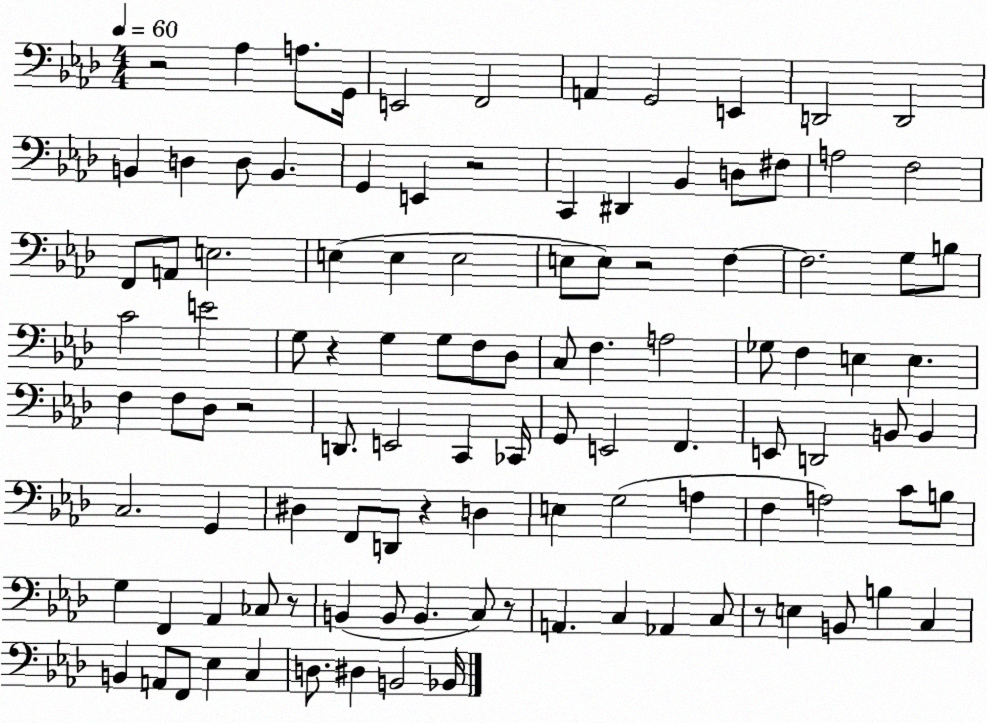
X:1
T:
M:4/4
L:1/8
Q:1/4=60
K:Ab clef=bass
z4 A,2 =A,3/2 G,,/2 | =E,,4 F,,4 | =A,,2 G,,4 =E,,2 | =D,,4 =D,,4 |
=B,,2 =D,2 =D, =B,,3 | G,,2 =E,,2 z4 | C,,2 ^D,,2 B,,2 =D, ^F, | =A,4 F,4 |
F,, =A,, =E,6 | (=E,2 =E,2 =E,4 | =E, =E,) z4 F,2- | F,6 G, =B, |
C4 =E4 | G, z2 G,2 G, F, D, | C, F,3 =A,4 | _G, F,2 =E,2 =E,3 |
F,2 F, D, z4 | =D,,3/2 =E,,4 C,,2 _C,,/2 | G,, =E,,4 F,,3 | =E,, =D,,4 =B,, =B,,2 |
C,6 G,,2 | ^D,2 F,, =D,, z2 =D,2 | =E,2 (G,4 =A,2 | F,2 =A,4) C =B, |
G,2 F,,2 A,,2 _C, z | (=B,,2 =B,, =B,,3 C,) z | =A,,3 C,2 _A,,2 C, | z =E,2 =B,, =B,2 C,2 |
=B,,2 =A,, F,, E,2 C,2 | =D,3/2 ^D,2 =B,,4 _B,,/2 |]